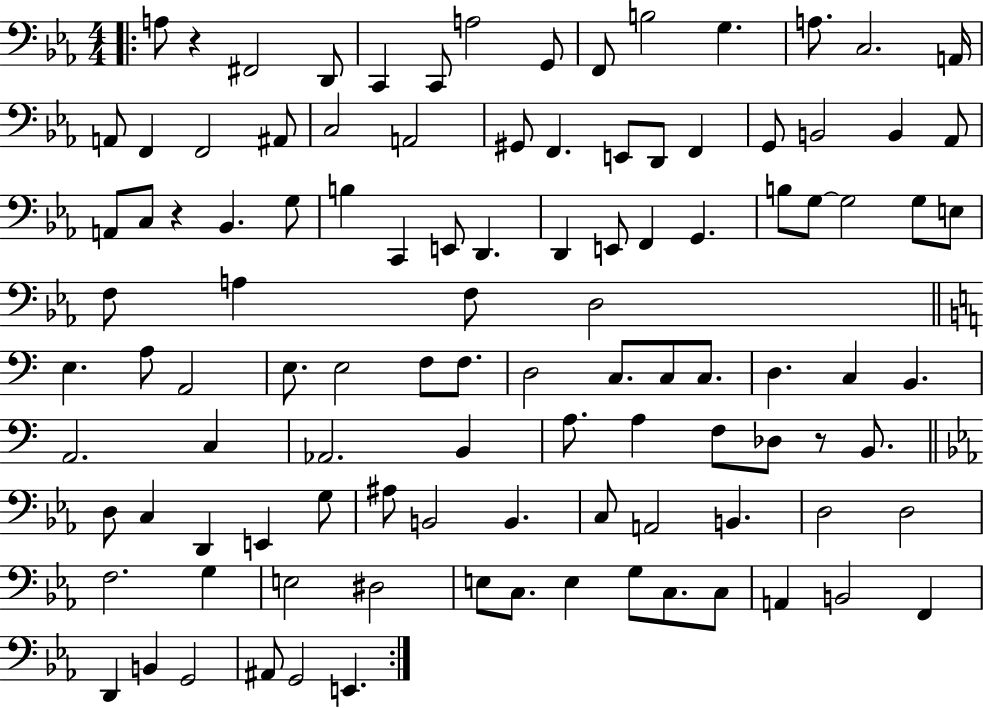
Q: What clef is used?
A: bass